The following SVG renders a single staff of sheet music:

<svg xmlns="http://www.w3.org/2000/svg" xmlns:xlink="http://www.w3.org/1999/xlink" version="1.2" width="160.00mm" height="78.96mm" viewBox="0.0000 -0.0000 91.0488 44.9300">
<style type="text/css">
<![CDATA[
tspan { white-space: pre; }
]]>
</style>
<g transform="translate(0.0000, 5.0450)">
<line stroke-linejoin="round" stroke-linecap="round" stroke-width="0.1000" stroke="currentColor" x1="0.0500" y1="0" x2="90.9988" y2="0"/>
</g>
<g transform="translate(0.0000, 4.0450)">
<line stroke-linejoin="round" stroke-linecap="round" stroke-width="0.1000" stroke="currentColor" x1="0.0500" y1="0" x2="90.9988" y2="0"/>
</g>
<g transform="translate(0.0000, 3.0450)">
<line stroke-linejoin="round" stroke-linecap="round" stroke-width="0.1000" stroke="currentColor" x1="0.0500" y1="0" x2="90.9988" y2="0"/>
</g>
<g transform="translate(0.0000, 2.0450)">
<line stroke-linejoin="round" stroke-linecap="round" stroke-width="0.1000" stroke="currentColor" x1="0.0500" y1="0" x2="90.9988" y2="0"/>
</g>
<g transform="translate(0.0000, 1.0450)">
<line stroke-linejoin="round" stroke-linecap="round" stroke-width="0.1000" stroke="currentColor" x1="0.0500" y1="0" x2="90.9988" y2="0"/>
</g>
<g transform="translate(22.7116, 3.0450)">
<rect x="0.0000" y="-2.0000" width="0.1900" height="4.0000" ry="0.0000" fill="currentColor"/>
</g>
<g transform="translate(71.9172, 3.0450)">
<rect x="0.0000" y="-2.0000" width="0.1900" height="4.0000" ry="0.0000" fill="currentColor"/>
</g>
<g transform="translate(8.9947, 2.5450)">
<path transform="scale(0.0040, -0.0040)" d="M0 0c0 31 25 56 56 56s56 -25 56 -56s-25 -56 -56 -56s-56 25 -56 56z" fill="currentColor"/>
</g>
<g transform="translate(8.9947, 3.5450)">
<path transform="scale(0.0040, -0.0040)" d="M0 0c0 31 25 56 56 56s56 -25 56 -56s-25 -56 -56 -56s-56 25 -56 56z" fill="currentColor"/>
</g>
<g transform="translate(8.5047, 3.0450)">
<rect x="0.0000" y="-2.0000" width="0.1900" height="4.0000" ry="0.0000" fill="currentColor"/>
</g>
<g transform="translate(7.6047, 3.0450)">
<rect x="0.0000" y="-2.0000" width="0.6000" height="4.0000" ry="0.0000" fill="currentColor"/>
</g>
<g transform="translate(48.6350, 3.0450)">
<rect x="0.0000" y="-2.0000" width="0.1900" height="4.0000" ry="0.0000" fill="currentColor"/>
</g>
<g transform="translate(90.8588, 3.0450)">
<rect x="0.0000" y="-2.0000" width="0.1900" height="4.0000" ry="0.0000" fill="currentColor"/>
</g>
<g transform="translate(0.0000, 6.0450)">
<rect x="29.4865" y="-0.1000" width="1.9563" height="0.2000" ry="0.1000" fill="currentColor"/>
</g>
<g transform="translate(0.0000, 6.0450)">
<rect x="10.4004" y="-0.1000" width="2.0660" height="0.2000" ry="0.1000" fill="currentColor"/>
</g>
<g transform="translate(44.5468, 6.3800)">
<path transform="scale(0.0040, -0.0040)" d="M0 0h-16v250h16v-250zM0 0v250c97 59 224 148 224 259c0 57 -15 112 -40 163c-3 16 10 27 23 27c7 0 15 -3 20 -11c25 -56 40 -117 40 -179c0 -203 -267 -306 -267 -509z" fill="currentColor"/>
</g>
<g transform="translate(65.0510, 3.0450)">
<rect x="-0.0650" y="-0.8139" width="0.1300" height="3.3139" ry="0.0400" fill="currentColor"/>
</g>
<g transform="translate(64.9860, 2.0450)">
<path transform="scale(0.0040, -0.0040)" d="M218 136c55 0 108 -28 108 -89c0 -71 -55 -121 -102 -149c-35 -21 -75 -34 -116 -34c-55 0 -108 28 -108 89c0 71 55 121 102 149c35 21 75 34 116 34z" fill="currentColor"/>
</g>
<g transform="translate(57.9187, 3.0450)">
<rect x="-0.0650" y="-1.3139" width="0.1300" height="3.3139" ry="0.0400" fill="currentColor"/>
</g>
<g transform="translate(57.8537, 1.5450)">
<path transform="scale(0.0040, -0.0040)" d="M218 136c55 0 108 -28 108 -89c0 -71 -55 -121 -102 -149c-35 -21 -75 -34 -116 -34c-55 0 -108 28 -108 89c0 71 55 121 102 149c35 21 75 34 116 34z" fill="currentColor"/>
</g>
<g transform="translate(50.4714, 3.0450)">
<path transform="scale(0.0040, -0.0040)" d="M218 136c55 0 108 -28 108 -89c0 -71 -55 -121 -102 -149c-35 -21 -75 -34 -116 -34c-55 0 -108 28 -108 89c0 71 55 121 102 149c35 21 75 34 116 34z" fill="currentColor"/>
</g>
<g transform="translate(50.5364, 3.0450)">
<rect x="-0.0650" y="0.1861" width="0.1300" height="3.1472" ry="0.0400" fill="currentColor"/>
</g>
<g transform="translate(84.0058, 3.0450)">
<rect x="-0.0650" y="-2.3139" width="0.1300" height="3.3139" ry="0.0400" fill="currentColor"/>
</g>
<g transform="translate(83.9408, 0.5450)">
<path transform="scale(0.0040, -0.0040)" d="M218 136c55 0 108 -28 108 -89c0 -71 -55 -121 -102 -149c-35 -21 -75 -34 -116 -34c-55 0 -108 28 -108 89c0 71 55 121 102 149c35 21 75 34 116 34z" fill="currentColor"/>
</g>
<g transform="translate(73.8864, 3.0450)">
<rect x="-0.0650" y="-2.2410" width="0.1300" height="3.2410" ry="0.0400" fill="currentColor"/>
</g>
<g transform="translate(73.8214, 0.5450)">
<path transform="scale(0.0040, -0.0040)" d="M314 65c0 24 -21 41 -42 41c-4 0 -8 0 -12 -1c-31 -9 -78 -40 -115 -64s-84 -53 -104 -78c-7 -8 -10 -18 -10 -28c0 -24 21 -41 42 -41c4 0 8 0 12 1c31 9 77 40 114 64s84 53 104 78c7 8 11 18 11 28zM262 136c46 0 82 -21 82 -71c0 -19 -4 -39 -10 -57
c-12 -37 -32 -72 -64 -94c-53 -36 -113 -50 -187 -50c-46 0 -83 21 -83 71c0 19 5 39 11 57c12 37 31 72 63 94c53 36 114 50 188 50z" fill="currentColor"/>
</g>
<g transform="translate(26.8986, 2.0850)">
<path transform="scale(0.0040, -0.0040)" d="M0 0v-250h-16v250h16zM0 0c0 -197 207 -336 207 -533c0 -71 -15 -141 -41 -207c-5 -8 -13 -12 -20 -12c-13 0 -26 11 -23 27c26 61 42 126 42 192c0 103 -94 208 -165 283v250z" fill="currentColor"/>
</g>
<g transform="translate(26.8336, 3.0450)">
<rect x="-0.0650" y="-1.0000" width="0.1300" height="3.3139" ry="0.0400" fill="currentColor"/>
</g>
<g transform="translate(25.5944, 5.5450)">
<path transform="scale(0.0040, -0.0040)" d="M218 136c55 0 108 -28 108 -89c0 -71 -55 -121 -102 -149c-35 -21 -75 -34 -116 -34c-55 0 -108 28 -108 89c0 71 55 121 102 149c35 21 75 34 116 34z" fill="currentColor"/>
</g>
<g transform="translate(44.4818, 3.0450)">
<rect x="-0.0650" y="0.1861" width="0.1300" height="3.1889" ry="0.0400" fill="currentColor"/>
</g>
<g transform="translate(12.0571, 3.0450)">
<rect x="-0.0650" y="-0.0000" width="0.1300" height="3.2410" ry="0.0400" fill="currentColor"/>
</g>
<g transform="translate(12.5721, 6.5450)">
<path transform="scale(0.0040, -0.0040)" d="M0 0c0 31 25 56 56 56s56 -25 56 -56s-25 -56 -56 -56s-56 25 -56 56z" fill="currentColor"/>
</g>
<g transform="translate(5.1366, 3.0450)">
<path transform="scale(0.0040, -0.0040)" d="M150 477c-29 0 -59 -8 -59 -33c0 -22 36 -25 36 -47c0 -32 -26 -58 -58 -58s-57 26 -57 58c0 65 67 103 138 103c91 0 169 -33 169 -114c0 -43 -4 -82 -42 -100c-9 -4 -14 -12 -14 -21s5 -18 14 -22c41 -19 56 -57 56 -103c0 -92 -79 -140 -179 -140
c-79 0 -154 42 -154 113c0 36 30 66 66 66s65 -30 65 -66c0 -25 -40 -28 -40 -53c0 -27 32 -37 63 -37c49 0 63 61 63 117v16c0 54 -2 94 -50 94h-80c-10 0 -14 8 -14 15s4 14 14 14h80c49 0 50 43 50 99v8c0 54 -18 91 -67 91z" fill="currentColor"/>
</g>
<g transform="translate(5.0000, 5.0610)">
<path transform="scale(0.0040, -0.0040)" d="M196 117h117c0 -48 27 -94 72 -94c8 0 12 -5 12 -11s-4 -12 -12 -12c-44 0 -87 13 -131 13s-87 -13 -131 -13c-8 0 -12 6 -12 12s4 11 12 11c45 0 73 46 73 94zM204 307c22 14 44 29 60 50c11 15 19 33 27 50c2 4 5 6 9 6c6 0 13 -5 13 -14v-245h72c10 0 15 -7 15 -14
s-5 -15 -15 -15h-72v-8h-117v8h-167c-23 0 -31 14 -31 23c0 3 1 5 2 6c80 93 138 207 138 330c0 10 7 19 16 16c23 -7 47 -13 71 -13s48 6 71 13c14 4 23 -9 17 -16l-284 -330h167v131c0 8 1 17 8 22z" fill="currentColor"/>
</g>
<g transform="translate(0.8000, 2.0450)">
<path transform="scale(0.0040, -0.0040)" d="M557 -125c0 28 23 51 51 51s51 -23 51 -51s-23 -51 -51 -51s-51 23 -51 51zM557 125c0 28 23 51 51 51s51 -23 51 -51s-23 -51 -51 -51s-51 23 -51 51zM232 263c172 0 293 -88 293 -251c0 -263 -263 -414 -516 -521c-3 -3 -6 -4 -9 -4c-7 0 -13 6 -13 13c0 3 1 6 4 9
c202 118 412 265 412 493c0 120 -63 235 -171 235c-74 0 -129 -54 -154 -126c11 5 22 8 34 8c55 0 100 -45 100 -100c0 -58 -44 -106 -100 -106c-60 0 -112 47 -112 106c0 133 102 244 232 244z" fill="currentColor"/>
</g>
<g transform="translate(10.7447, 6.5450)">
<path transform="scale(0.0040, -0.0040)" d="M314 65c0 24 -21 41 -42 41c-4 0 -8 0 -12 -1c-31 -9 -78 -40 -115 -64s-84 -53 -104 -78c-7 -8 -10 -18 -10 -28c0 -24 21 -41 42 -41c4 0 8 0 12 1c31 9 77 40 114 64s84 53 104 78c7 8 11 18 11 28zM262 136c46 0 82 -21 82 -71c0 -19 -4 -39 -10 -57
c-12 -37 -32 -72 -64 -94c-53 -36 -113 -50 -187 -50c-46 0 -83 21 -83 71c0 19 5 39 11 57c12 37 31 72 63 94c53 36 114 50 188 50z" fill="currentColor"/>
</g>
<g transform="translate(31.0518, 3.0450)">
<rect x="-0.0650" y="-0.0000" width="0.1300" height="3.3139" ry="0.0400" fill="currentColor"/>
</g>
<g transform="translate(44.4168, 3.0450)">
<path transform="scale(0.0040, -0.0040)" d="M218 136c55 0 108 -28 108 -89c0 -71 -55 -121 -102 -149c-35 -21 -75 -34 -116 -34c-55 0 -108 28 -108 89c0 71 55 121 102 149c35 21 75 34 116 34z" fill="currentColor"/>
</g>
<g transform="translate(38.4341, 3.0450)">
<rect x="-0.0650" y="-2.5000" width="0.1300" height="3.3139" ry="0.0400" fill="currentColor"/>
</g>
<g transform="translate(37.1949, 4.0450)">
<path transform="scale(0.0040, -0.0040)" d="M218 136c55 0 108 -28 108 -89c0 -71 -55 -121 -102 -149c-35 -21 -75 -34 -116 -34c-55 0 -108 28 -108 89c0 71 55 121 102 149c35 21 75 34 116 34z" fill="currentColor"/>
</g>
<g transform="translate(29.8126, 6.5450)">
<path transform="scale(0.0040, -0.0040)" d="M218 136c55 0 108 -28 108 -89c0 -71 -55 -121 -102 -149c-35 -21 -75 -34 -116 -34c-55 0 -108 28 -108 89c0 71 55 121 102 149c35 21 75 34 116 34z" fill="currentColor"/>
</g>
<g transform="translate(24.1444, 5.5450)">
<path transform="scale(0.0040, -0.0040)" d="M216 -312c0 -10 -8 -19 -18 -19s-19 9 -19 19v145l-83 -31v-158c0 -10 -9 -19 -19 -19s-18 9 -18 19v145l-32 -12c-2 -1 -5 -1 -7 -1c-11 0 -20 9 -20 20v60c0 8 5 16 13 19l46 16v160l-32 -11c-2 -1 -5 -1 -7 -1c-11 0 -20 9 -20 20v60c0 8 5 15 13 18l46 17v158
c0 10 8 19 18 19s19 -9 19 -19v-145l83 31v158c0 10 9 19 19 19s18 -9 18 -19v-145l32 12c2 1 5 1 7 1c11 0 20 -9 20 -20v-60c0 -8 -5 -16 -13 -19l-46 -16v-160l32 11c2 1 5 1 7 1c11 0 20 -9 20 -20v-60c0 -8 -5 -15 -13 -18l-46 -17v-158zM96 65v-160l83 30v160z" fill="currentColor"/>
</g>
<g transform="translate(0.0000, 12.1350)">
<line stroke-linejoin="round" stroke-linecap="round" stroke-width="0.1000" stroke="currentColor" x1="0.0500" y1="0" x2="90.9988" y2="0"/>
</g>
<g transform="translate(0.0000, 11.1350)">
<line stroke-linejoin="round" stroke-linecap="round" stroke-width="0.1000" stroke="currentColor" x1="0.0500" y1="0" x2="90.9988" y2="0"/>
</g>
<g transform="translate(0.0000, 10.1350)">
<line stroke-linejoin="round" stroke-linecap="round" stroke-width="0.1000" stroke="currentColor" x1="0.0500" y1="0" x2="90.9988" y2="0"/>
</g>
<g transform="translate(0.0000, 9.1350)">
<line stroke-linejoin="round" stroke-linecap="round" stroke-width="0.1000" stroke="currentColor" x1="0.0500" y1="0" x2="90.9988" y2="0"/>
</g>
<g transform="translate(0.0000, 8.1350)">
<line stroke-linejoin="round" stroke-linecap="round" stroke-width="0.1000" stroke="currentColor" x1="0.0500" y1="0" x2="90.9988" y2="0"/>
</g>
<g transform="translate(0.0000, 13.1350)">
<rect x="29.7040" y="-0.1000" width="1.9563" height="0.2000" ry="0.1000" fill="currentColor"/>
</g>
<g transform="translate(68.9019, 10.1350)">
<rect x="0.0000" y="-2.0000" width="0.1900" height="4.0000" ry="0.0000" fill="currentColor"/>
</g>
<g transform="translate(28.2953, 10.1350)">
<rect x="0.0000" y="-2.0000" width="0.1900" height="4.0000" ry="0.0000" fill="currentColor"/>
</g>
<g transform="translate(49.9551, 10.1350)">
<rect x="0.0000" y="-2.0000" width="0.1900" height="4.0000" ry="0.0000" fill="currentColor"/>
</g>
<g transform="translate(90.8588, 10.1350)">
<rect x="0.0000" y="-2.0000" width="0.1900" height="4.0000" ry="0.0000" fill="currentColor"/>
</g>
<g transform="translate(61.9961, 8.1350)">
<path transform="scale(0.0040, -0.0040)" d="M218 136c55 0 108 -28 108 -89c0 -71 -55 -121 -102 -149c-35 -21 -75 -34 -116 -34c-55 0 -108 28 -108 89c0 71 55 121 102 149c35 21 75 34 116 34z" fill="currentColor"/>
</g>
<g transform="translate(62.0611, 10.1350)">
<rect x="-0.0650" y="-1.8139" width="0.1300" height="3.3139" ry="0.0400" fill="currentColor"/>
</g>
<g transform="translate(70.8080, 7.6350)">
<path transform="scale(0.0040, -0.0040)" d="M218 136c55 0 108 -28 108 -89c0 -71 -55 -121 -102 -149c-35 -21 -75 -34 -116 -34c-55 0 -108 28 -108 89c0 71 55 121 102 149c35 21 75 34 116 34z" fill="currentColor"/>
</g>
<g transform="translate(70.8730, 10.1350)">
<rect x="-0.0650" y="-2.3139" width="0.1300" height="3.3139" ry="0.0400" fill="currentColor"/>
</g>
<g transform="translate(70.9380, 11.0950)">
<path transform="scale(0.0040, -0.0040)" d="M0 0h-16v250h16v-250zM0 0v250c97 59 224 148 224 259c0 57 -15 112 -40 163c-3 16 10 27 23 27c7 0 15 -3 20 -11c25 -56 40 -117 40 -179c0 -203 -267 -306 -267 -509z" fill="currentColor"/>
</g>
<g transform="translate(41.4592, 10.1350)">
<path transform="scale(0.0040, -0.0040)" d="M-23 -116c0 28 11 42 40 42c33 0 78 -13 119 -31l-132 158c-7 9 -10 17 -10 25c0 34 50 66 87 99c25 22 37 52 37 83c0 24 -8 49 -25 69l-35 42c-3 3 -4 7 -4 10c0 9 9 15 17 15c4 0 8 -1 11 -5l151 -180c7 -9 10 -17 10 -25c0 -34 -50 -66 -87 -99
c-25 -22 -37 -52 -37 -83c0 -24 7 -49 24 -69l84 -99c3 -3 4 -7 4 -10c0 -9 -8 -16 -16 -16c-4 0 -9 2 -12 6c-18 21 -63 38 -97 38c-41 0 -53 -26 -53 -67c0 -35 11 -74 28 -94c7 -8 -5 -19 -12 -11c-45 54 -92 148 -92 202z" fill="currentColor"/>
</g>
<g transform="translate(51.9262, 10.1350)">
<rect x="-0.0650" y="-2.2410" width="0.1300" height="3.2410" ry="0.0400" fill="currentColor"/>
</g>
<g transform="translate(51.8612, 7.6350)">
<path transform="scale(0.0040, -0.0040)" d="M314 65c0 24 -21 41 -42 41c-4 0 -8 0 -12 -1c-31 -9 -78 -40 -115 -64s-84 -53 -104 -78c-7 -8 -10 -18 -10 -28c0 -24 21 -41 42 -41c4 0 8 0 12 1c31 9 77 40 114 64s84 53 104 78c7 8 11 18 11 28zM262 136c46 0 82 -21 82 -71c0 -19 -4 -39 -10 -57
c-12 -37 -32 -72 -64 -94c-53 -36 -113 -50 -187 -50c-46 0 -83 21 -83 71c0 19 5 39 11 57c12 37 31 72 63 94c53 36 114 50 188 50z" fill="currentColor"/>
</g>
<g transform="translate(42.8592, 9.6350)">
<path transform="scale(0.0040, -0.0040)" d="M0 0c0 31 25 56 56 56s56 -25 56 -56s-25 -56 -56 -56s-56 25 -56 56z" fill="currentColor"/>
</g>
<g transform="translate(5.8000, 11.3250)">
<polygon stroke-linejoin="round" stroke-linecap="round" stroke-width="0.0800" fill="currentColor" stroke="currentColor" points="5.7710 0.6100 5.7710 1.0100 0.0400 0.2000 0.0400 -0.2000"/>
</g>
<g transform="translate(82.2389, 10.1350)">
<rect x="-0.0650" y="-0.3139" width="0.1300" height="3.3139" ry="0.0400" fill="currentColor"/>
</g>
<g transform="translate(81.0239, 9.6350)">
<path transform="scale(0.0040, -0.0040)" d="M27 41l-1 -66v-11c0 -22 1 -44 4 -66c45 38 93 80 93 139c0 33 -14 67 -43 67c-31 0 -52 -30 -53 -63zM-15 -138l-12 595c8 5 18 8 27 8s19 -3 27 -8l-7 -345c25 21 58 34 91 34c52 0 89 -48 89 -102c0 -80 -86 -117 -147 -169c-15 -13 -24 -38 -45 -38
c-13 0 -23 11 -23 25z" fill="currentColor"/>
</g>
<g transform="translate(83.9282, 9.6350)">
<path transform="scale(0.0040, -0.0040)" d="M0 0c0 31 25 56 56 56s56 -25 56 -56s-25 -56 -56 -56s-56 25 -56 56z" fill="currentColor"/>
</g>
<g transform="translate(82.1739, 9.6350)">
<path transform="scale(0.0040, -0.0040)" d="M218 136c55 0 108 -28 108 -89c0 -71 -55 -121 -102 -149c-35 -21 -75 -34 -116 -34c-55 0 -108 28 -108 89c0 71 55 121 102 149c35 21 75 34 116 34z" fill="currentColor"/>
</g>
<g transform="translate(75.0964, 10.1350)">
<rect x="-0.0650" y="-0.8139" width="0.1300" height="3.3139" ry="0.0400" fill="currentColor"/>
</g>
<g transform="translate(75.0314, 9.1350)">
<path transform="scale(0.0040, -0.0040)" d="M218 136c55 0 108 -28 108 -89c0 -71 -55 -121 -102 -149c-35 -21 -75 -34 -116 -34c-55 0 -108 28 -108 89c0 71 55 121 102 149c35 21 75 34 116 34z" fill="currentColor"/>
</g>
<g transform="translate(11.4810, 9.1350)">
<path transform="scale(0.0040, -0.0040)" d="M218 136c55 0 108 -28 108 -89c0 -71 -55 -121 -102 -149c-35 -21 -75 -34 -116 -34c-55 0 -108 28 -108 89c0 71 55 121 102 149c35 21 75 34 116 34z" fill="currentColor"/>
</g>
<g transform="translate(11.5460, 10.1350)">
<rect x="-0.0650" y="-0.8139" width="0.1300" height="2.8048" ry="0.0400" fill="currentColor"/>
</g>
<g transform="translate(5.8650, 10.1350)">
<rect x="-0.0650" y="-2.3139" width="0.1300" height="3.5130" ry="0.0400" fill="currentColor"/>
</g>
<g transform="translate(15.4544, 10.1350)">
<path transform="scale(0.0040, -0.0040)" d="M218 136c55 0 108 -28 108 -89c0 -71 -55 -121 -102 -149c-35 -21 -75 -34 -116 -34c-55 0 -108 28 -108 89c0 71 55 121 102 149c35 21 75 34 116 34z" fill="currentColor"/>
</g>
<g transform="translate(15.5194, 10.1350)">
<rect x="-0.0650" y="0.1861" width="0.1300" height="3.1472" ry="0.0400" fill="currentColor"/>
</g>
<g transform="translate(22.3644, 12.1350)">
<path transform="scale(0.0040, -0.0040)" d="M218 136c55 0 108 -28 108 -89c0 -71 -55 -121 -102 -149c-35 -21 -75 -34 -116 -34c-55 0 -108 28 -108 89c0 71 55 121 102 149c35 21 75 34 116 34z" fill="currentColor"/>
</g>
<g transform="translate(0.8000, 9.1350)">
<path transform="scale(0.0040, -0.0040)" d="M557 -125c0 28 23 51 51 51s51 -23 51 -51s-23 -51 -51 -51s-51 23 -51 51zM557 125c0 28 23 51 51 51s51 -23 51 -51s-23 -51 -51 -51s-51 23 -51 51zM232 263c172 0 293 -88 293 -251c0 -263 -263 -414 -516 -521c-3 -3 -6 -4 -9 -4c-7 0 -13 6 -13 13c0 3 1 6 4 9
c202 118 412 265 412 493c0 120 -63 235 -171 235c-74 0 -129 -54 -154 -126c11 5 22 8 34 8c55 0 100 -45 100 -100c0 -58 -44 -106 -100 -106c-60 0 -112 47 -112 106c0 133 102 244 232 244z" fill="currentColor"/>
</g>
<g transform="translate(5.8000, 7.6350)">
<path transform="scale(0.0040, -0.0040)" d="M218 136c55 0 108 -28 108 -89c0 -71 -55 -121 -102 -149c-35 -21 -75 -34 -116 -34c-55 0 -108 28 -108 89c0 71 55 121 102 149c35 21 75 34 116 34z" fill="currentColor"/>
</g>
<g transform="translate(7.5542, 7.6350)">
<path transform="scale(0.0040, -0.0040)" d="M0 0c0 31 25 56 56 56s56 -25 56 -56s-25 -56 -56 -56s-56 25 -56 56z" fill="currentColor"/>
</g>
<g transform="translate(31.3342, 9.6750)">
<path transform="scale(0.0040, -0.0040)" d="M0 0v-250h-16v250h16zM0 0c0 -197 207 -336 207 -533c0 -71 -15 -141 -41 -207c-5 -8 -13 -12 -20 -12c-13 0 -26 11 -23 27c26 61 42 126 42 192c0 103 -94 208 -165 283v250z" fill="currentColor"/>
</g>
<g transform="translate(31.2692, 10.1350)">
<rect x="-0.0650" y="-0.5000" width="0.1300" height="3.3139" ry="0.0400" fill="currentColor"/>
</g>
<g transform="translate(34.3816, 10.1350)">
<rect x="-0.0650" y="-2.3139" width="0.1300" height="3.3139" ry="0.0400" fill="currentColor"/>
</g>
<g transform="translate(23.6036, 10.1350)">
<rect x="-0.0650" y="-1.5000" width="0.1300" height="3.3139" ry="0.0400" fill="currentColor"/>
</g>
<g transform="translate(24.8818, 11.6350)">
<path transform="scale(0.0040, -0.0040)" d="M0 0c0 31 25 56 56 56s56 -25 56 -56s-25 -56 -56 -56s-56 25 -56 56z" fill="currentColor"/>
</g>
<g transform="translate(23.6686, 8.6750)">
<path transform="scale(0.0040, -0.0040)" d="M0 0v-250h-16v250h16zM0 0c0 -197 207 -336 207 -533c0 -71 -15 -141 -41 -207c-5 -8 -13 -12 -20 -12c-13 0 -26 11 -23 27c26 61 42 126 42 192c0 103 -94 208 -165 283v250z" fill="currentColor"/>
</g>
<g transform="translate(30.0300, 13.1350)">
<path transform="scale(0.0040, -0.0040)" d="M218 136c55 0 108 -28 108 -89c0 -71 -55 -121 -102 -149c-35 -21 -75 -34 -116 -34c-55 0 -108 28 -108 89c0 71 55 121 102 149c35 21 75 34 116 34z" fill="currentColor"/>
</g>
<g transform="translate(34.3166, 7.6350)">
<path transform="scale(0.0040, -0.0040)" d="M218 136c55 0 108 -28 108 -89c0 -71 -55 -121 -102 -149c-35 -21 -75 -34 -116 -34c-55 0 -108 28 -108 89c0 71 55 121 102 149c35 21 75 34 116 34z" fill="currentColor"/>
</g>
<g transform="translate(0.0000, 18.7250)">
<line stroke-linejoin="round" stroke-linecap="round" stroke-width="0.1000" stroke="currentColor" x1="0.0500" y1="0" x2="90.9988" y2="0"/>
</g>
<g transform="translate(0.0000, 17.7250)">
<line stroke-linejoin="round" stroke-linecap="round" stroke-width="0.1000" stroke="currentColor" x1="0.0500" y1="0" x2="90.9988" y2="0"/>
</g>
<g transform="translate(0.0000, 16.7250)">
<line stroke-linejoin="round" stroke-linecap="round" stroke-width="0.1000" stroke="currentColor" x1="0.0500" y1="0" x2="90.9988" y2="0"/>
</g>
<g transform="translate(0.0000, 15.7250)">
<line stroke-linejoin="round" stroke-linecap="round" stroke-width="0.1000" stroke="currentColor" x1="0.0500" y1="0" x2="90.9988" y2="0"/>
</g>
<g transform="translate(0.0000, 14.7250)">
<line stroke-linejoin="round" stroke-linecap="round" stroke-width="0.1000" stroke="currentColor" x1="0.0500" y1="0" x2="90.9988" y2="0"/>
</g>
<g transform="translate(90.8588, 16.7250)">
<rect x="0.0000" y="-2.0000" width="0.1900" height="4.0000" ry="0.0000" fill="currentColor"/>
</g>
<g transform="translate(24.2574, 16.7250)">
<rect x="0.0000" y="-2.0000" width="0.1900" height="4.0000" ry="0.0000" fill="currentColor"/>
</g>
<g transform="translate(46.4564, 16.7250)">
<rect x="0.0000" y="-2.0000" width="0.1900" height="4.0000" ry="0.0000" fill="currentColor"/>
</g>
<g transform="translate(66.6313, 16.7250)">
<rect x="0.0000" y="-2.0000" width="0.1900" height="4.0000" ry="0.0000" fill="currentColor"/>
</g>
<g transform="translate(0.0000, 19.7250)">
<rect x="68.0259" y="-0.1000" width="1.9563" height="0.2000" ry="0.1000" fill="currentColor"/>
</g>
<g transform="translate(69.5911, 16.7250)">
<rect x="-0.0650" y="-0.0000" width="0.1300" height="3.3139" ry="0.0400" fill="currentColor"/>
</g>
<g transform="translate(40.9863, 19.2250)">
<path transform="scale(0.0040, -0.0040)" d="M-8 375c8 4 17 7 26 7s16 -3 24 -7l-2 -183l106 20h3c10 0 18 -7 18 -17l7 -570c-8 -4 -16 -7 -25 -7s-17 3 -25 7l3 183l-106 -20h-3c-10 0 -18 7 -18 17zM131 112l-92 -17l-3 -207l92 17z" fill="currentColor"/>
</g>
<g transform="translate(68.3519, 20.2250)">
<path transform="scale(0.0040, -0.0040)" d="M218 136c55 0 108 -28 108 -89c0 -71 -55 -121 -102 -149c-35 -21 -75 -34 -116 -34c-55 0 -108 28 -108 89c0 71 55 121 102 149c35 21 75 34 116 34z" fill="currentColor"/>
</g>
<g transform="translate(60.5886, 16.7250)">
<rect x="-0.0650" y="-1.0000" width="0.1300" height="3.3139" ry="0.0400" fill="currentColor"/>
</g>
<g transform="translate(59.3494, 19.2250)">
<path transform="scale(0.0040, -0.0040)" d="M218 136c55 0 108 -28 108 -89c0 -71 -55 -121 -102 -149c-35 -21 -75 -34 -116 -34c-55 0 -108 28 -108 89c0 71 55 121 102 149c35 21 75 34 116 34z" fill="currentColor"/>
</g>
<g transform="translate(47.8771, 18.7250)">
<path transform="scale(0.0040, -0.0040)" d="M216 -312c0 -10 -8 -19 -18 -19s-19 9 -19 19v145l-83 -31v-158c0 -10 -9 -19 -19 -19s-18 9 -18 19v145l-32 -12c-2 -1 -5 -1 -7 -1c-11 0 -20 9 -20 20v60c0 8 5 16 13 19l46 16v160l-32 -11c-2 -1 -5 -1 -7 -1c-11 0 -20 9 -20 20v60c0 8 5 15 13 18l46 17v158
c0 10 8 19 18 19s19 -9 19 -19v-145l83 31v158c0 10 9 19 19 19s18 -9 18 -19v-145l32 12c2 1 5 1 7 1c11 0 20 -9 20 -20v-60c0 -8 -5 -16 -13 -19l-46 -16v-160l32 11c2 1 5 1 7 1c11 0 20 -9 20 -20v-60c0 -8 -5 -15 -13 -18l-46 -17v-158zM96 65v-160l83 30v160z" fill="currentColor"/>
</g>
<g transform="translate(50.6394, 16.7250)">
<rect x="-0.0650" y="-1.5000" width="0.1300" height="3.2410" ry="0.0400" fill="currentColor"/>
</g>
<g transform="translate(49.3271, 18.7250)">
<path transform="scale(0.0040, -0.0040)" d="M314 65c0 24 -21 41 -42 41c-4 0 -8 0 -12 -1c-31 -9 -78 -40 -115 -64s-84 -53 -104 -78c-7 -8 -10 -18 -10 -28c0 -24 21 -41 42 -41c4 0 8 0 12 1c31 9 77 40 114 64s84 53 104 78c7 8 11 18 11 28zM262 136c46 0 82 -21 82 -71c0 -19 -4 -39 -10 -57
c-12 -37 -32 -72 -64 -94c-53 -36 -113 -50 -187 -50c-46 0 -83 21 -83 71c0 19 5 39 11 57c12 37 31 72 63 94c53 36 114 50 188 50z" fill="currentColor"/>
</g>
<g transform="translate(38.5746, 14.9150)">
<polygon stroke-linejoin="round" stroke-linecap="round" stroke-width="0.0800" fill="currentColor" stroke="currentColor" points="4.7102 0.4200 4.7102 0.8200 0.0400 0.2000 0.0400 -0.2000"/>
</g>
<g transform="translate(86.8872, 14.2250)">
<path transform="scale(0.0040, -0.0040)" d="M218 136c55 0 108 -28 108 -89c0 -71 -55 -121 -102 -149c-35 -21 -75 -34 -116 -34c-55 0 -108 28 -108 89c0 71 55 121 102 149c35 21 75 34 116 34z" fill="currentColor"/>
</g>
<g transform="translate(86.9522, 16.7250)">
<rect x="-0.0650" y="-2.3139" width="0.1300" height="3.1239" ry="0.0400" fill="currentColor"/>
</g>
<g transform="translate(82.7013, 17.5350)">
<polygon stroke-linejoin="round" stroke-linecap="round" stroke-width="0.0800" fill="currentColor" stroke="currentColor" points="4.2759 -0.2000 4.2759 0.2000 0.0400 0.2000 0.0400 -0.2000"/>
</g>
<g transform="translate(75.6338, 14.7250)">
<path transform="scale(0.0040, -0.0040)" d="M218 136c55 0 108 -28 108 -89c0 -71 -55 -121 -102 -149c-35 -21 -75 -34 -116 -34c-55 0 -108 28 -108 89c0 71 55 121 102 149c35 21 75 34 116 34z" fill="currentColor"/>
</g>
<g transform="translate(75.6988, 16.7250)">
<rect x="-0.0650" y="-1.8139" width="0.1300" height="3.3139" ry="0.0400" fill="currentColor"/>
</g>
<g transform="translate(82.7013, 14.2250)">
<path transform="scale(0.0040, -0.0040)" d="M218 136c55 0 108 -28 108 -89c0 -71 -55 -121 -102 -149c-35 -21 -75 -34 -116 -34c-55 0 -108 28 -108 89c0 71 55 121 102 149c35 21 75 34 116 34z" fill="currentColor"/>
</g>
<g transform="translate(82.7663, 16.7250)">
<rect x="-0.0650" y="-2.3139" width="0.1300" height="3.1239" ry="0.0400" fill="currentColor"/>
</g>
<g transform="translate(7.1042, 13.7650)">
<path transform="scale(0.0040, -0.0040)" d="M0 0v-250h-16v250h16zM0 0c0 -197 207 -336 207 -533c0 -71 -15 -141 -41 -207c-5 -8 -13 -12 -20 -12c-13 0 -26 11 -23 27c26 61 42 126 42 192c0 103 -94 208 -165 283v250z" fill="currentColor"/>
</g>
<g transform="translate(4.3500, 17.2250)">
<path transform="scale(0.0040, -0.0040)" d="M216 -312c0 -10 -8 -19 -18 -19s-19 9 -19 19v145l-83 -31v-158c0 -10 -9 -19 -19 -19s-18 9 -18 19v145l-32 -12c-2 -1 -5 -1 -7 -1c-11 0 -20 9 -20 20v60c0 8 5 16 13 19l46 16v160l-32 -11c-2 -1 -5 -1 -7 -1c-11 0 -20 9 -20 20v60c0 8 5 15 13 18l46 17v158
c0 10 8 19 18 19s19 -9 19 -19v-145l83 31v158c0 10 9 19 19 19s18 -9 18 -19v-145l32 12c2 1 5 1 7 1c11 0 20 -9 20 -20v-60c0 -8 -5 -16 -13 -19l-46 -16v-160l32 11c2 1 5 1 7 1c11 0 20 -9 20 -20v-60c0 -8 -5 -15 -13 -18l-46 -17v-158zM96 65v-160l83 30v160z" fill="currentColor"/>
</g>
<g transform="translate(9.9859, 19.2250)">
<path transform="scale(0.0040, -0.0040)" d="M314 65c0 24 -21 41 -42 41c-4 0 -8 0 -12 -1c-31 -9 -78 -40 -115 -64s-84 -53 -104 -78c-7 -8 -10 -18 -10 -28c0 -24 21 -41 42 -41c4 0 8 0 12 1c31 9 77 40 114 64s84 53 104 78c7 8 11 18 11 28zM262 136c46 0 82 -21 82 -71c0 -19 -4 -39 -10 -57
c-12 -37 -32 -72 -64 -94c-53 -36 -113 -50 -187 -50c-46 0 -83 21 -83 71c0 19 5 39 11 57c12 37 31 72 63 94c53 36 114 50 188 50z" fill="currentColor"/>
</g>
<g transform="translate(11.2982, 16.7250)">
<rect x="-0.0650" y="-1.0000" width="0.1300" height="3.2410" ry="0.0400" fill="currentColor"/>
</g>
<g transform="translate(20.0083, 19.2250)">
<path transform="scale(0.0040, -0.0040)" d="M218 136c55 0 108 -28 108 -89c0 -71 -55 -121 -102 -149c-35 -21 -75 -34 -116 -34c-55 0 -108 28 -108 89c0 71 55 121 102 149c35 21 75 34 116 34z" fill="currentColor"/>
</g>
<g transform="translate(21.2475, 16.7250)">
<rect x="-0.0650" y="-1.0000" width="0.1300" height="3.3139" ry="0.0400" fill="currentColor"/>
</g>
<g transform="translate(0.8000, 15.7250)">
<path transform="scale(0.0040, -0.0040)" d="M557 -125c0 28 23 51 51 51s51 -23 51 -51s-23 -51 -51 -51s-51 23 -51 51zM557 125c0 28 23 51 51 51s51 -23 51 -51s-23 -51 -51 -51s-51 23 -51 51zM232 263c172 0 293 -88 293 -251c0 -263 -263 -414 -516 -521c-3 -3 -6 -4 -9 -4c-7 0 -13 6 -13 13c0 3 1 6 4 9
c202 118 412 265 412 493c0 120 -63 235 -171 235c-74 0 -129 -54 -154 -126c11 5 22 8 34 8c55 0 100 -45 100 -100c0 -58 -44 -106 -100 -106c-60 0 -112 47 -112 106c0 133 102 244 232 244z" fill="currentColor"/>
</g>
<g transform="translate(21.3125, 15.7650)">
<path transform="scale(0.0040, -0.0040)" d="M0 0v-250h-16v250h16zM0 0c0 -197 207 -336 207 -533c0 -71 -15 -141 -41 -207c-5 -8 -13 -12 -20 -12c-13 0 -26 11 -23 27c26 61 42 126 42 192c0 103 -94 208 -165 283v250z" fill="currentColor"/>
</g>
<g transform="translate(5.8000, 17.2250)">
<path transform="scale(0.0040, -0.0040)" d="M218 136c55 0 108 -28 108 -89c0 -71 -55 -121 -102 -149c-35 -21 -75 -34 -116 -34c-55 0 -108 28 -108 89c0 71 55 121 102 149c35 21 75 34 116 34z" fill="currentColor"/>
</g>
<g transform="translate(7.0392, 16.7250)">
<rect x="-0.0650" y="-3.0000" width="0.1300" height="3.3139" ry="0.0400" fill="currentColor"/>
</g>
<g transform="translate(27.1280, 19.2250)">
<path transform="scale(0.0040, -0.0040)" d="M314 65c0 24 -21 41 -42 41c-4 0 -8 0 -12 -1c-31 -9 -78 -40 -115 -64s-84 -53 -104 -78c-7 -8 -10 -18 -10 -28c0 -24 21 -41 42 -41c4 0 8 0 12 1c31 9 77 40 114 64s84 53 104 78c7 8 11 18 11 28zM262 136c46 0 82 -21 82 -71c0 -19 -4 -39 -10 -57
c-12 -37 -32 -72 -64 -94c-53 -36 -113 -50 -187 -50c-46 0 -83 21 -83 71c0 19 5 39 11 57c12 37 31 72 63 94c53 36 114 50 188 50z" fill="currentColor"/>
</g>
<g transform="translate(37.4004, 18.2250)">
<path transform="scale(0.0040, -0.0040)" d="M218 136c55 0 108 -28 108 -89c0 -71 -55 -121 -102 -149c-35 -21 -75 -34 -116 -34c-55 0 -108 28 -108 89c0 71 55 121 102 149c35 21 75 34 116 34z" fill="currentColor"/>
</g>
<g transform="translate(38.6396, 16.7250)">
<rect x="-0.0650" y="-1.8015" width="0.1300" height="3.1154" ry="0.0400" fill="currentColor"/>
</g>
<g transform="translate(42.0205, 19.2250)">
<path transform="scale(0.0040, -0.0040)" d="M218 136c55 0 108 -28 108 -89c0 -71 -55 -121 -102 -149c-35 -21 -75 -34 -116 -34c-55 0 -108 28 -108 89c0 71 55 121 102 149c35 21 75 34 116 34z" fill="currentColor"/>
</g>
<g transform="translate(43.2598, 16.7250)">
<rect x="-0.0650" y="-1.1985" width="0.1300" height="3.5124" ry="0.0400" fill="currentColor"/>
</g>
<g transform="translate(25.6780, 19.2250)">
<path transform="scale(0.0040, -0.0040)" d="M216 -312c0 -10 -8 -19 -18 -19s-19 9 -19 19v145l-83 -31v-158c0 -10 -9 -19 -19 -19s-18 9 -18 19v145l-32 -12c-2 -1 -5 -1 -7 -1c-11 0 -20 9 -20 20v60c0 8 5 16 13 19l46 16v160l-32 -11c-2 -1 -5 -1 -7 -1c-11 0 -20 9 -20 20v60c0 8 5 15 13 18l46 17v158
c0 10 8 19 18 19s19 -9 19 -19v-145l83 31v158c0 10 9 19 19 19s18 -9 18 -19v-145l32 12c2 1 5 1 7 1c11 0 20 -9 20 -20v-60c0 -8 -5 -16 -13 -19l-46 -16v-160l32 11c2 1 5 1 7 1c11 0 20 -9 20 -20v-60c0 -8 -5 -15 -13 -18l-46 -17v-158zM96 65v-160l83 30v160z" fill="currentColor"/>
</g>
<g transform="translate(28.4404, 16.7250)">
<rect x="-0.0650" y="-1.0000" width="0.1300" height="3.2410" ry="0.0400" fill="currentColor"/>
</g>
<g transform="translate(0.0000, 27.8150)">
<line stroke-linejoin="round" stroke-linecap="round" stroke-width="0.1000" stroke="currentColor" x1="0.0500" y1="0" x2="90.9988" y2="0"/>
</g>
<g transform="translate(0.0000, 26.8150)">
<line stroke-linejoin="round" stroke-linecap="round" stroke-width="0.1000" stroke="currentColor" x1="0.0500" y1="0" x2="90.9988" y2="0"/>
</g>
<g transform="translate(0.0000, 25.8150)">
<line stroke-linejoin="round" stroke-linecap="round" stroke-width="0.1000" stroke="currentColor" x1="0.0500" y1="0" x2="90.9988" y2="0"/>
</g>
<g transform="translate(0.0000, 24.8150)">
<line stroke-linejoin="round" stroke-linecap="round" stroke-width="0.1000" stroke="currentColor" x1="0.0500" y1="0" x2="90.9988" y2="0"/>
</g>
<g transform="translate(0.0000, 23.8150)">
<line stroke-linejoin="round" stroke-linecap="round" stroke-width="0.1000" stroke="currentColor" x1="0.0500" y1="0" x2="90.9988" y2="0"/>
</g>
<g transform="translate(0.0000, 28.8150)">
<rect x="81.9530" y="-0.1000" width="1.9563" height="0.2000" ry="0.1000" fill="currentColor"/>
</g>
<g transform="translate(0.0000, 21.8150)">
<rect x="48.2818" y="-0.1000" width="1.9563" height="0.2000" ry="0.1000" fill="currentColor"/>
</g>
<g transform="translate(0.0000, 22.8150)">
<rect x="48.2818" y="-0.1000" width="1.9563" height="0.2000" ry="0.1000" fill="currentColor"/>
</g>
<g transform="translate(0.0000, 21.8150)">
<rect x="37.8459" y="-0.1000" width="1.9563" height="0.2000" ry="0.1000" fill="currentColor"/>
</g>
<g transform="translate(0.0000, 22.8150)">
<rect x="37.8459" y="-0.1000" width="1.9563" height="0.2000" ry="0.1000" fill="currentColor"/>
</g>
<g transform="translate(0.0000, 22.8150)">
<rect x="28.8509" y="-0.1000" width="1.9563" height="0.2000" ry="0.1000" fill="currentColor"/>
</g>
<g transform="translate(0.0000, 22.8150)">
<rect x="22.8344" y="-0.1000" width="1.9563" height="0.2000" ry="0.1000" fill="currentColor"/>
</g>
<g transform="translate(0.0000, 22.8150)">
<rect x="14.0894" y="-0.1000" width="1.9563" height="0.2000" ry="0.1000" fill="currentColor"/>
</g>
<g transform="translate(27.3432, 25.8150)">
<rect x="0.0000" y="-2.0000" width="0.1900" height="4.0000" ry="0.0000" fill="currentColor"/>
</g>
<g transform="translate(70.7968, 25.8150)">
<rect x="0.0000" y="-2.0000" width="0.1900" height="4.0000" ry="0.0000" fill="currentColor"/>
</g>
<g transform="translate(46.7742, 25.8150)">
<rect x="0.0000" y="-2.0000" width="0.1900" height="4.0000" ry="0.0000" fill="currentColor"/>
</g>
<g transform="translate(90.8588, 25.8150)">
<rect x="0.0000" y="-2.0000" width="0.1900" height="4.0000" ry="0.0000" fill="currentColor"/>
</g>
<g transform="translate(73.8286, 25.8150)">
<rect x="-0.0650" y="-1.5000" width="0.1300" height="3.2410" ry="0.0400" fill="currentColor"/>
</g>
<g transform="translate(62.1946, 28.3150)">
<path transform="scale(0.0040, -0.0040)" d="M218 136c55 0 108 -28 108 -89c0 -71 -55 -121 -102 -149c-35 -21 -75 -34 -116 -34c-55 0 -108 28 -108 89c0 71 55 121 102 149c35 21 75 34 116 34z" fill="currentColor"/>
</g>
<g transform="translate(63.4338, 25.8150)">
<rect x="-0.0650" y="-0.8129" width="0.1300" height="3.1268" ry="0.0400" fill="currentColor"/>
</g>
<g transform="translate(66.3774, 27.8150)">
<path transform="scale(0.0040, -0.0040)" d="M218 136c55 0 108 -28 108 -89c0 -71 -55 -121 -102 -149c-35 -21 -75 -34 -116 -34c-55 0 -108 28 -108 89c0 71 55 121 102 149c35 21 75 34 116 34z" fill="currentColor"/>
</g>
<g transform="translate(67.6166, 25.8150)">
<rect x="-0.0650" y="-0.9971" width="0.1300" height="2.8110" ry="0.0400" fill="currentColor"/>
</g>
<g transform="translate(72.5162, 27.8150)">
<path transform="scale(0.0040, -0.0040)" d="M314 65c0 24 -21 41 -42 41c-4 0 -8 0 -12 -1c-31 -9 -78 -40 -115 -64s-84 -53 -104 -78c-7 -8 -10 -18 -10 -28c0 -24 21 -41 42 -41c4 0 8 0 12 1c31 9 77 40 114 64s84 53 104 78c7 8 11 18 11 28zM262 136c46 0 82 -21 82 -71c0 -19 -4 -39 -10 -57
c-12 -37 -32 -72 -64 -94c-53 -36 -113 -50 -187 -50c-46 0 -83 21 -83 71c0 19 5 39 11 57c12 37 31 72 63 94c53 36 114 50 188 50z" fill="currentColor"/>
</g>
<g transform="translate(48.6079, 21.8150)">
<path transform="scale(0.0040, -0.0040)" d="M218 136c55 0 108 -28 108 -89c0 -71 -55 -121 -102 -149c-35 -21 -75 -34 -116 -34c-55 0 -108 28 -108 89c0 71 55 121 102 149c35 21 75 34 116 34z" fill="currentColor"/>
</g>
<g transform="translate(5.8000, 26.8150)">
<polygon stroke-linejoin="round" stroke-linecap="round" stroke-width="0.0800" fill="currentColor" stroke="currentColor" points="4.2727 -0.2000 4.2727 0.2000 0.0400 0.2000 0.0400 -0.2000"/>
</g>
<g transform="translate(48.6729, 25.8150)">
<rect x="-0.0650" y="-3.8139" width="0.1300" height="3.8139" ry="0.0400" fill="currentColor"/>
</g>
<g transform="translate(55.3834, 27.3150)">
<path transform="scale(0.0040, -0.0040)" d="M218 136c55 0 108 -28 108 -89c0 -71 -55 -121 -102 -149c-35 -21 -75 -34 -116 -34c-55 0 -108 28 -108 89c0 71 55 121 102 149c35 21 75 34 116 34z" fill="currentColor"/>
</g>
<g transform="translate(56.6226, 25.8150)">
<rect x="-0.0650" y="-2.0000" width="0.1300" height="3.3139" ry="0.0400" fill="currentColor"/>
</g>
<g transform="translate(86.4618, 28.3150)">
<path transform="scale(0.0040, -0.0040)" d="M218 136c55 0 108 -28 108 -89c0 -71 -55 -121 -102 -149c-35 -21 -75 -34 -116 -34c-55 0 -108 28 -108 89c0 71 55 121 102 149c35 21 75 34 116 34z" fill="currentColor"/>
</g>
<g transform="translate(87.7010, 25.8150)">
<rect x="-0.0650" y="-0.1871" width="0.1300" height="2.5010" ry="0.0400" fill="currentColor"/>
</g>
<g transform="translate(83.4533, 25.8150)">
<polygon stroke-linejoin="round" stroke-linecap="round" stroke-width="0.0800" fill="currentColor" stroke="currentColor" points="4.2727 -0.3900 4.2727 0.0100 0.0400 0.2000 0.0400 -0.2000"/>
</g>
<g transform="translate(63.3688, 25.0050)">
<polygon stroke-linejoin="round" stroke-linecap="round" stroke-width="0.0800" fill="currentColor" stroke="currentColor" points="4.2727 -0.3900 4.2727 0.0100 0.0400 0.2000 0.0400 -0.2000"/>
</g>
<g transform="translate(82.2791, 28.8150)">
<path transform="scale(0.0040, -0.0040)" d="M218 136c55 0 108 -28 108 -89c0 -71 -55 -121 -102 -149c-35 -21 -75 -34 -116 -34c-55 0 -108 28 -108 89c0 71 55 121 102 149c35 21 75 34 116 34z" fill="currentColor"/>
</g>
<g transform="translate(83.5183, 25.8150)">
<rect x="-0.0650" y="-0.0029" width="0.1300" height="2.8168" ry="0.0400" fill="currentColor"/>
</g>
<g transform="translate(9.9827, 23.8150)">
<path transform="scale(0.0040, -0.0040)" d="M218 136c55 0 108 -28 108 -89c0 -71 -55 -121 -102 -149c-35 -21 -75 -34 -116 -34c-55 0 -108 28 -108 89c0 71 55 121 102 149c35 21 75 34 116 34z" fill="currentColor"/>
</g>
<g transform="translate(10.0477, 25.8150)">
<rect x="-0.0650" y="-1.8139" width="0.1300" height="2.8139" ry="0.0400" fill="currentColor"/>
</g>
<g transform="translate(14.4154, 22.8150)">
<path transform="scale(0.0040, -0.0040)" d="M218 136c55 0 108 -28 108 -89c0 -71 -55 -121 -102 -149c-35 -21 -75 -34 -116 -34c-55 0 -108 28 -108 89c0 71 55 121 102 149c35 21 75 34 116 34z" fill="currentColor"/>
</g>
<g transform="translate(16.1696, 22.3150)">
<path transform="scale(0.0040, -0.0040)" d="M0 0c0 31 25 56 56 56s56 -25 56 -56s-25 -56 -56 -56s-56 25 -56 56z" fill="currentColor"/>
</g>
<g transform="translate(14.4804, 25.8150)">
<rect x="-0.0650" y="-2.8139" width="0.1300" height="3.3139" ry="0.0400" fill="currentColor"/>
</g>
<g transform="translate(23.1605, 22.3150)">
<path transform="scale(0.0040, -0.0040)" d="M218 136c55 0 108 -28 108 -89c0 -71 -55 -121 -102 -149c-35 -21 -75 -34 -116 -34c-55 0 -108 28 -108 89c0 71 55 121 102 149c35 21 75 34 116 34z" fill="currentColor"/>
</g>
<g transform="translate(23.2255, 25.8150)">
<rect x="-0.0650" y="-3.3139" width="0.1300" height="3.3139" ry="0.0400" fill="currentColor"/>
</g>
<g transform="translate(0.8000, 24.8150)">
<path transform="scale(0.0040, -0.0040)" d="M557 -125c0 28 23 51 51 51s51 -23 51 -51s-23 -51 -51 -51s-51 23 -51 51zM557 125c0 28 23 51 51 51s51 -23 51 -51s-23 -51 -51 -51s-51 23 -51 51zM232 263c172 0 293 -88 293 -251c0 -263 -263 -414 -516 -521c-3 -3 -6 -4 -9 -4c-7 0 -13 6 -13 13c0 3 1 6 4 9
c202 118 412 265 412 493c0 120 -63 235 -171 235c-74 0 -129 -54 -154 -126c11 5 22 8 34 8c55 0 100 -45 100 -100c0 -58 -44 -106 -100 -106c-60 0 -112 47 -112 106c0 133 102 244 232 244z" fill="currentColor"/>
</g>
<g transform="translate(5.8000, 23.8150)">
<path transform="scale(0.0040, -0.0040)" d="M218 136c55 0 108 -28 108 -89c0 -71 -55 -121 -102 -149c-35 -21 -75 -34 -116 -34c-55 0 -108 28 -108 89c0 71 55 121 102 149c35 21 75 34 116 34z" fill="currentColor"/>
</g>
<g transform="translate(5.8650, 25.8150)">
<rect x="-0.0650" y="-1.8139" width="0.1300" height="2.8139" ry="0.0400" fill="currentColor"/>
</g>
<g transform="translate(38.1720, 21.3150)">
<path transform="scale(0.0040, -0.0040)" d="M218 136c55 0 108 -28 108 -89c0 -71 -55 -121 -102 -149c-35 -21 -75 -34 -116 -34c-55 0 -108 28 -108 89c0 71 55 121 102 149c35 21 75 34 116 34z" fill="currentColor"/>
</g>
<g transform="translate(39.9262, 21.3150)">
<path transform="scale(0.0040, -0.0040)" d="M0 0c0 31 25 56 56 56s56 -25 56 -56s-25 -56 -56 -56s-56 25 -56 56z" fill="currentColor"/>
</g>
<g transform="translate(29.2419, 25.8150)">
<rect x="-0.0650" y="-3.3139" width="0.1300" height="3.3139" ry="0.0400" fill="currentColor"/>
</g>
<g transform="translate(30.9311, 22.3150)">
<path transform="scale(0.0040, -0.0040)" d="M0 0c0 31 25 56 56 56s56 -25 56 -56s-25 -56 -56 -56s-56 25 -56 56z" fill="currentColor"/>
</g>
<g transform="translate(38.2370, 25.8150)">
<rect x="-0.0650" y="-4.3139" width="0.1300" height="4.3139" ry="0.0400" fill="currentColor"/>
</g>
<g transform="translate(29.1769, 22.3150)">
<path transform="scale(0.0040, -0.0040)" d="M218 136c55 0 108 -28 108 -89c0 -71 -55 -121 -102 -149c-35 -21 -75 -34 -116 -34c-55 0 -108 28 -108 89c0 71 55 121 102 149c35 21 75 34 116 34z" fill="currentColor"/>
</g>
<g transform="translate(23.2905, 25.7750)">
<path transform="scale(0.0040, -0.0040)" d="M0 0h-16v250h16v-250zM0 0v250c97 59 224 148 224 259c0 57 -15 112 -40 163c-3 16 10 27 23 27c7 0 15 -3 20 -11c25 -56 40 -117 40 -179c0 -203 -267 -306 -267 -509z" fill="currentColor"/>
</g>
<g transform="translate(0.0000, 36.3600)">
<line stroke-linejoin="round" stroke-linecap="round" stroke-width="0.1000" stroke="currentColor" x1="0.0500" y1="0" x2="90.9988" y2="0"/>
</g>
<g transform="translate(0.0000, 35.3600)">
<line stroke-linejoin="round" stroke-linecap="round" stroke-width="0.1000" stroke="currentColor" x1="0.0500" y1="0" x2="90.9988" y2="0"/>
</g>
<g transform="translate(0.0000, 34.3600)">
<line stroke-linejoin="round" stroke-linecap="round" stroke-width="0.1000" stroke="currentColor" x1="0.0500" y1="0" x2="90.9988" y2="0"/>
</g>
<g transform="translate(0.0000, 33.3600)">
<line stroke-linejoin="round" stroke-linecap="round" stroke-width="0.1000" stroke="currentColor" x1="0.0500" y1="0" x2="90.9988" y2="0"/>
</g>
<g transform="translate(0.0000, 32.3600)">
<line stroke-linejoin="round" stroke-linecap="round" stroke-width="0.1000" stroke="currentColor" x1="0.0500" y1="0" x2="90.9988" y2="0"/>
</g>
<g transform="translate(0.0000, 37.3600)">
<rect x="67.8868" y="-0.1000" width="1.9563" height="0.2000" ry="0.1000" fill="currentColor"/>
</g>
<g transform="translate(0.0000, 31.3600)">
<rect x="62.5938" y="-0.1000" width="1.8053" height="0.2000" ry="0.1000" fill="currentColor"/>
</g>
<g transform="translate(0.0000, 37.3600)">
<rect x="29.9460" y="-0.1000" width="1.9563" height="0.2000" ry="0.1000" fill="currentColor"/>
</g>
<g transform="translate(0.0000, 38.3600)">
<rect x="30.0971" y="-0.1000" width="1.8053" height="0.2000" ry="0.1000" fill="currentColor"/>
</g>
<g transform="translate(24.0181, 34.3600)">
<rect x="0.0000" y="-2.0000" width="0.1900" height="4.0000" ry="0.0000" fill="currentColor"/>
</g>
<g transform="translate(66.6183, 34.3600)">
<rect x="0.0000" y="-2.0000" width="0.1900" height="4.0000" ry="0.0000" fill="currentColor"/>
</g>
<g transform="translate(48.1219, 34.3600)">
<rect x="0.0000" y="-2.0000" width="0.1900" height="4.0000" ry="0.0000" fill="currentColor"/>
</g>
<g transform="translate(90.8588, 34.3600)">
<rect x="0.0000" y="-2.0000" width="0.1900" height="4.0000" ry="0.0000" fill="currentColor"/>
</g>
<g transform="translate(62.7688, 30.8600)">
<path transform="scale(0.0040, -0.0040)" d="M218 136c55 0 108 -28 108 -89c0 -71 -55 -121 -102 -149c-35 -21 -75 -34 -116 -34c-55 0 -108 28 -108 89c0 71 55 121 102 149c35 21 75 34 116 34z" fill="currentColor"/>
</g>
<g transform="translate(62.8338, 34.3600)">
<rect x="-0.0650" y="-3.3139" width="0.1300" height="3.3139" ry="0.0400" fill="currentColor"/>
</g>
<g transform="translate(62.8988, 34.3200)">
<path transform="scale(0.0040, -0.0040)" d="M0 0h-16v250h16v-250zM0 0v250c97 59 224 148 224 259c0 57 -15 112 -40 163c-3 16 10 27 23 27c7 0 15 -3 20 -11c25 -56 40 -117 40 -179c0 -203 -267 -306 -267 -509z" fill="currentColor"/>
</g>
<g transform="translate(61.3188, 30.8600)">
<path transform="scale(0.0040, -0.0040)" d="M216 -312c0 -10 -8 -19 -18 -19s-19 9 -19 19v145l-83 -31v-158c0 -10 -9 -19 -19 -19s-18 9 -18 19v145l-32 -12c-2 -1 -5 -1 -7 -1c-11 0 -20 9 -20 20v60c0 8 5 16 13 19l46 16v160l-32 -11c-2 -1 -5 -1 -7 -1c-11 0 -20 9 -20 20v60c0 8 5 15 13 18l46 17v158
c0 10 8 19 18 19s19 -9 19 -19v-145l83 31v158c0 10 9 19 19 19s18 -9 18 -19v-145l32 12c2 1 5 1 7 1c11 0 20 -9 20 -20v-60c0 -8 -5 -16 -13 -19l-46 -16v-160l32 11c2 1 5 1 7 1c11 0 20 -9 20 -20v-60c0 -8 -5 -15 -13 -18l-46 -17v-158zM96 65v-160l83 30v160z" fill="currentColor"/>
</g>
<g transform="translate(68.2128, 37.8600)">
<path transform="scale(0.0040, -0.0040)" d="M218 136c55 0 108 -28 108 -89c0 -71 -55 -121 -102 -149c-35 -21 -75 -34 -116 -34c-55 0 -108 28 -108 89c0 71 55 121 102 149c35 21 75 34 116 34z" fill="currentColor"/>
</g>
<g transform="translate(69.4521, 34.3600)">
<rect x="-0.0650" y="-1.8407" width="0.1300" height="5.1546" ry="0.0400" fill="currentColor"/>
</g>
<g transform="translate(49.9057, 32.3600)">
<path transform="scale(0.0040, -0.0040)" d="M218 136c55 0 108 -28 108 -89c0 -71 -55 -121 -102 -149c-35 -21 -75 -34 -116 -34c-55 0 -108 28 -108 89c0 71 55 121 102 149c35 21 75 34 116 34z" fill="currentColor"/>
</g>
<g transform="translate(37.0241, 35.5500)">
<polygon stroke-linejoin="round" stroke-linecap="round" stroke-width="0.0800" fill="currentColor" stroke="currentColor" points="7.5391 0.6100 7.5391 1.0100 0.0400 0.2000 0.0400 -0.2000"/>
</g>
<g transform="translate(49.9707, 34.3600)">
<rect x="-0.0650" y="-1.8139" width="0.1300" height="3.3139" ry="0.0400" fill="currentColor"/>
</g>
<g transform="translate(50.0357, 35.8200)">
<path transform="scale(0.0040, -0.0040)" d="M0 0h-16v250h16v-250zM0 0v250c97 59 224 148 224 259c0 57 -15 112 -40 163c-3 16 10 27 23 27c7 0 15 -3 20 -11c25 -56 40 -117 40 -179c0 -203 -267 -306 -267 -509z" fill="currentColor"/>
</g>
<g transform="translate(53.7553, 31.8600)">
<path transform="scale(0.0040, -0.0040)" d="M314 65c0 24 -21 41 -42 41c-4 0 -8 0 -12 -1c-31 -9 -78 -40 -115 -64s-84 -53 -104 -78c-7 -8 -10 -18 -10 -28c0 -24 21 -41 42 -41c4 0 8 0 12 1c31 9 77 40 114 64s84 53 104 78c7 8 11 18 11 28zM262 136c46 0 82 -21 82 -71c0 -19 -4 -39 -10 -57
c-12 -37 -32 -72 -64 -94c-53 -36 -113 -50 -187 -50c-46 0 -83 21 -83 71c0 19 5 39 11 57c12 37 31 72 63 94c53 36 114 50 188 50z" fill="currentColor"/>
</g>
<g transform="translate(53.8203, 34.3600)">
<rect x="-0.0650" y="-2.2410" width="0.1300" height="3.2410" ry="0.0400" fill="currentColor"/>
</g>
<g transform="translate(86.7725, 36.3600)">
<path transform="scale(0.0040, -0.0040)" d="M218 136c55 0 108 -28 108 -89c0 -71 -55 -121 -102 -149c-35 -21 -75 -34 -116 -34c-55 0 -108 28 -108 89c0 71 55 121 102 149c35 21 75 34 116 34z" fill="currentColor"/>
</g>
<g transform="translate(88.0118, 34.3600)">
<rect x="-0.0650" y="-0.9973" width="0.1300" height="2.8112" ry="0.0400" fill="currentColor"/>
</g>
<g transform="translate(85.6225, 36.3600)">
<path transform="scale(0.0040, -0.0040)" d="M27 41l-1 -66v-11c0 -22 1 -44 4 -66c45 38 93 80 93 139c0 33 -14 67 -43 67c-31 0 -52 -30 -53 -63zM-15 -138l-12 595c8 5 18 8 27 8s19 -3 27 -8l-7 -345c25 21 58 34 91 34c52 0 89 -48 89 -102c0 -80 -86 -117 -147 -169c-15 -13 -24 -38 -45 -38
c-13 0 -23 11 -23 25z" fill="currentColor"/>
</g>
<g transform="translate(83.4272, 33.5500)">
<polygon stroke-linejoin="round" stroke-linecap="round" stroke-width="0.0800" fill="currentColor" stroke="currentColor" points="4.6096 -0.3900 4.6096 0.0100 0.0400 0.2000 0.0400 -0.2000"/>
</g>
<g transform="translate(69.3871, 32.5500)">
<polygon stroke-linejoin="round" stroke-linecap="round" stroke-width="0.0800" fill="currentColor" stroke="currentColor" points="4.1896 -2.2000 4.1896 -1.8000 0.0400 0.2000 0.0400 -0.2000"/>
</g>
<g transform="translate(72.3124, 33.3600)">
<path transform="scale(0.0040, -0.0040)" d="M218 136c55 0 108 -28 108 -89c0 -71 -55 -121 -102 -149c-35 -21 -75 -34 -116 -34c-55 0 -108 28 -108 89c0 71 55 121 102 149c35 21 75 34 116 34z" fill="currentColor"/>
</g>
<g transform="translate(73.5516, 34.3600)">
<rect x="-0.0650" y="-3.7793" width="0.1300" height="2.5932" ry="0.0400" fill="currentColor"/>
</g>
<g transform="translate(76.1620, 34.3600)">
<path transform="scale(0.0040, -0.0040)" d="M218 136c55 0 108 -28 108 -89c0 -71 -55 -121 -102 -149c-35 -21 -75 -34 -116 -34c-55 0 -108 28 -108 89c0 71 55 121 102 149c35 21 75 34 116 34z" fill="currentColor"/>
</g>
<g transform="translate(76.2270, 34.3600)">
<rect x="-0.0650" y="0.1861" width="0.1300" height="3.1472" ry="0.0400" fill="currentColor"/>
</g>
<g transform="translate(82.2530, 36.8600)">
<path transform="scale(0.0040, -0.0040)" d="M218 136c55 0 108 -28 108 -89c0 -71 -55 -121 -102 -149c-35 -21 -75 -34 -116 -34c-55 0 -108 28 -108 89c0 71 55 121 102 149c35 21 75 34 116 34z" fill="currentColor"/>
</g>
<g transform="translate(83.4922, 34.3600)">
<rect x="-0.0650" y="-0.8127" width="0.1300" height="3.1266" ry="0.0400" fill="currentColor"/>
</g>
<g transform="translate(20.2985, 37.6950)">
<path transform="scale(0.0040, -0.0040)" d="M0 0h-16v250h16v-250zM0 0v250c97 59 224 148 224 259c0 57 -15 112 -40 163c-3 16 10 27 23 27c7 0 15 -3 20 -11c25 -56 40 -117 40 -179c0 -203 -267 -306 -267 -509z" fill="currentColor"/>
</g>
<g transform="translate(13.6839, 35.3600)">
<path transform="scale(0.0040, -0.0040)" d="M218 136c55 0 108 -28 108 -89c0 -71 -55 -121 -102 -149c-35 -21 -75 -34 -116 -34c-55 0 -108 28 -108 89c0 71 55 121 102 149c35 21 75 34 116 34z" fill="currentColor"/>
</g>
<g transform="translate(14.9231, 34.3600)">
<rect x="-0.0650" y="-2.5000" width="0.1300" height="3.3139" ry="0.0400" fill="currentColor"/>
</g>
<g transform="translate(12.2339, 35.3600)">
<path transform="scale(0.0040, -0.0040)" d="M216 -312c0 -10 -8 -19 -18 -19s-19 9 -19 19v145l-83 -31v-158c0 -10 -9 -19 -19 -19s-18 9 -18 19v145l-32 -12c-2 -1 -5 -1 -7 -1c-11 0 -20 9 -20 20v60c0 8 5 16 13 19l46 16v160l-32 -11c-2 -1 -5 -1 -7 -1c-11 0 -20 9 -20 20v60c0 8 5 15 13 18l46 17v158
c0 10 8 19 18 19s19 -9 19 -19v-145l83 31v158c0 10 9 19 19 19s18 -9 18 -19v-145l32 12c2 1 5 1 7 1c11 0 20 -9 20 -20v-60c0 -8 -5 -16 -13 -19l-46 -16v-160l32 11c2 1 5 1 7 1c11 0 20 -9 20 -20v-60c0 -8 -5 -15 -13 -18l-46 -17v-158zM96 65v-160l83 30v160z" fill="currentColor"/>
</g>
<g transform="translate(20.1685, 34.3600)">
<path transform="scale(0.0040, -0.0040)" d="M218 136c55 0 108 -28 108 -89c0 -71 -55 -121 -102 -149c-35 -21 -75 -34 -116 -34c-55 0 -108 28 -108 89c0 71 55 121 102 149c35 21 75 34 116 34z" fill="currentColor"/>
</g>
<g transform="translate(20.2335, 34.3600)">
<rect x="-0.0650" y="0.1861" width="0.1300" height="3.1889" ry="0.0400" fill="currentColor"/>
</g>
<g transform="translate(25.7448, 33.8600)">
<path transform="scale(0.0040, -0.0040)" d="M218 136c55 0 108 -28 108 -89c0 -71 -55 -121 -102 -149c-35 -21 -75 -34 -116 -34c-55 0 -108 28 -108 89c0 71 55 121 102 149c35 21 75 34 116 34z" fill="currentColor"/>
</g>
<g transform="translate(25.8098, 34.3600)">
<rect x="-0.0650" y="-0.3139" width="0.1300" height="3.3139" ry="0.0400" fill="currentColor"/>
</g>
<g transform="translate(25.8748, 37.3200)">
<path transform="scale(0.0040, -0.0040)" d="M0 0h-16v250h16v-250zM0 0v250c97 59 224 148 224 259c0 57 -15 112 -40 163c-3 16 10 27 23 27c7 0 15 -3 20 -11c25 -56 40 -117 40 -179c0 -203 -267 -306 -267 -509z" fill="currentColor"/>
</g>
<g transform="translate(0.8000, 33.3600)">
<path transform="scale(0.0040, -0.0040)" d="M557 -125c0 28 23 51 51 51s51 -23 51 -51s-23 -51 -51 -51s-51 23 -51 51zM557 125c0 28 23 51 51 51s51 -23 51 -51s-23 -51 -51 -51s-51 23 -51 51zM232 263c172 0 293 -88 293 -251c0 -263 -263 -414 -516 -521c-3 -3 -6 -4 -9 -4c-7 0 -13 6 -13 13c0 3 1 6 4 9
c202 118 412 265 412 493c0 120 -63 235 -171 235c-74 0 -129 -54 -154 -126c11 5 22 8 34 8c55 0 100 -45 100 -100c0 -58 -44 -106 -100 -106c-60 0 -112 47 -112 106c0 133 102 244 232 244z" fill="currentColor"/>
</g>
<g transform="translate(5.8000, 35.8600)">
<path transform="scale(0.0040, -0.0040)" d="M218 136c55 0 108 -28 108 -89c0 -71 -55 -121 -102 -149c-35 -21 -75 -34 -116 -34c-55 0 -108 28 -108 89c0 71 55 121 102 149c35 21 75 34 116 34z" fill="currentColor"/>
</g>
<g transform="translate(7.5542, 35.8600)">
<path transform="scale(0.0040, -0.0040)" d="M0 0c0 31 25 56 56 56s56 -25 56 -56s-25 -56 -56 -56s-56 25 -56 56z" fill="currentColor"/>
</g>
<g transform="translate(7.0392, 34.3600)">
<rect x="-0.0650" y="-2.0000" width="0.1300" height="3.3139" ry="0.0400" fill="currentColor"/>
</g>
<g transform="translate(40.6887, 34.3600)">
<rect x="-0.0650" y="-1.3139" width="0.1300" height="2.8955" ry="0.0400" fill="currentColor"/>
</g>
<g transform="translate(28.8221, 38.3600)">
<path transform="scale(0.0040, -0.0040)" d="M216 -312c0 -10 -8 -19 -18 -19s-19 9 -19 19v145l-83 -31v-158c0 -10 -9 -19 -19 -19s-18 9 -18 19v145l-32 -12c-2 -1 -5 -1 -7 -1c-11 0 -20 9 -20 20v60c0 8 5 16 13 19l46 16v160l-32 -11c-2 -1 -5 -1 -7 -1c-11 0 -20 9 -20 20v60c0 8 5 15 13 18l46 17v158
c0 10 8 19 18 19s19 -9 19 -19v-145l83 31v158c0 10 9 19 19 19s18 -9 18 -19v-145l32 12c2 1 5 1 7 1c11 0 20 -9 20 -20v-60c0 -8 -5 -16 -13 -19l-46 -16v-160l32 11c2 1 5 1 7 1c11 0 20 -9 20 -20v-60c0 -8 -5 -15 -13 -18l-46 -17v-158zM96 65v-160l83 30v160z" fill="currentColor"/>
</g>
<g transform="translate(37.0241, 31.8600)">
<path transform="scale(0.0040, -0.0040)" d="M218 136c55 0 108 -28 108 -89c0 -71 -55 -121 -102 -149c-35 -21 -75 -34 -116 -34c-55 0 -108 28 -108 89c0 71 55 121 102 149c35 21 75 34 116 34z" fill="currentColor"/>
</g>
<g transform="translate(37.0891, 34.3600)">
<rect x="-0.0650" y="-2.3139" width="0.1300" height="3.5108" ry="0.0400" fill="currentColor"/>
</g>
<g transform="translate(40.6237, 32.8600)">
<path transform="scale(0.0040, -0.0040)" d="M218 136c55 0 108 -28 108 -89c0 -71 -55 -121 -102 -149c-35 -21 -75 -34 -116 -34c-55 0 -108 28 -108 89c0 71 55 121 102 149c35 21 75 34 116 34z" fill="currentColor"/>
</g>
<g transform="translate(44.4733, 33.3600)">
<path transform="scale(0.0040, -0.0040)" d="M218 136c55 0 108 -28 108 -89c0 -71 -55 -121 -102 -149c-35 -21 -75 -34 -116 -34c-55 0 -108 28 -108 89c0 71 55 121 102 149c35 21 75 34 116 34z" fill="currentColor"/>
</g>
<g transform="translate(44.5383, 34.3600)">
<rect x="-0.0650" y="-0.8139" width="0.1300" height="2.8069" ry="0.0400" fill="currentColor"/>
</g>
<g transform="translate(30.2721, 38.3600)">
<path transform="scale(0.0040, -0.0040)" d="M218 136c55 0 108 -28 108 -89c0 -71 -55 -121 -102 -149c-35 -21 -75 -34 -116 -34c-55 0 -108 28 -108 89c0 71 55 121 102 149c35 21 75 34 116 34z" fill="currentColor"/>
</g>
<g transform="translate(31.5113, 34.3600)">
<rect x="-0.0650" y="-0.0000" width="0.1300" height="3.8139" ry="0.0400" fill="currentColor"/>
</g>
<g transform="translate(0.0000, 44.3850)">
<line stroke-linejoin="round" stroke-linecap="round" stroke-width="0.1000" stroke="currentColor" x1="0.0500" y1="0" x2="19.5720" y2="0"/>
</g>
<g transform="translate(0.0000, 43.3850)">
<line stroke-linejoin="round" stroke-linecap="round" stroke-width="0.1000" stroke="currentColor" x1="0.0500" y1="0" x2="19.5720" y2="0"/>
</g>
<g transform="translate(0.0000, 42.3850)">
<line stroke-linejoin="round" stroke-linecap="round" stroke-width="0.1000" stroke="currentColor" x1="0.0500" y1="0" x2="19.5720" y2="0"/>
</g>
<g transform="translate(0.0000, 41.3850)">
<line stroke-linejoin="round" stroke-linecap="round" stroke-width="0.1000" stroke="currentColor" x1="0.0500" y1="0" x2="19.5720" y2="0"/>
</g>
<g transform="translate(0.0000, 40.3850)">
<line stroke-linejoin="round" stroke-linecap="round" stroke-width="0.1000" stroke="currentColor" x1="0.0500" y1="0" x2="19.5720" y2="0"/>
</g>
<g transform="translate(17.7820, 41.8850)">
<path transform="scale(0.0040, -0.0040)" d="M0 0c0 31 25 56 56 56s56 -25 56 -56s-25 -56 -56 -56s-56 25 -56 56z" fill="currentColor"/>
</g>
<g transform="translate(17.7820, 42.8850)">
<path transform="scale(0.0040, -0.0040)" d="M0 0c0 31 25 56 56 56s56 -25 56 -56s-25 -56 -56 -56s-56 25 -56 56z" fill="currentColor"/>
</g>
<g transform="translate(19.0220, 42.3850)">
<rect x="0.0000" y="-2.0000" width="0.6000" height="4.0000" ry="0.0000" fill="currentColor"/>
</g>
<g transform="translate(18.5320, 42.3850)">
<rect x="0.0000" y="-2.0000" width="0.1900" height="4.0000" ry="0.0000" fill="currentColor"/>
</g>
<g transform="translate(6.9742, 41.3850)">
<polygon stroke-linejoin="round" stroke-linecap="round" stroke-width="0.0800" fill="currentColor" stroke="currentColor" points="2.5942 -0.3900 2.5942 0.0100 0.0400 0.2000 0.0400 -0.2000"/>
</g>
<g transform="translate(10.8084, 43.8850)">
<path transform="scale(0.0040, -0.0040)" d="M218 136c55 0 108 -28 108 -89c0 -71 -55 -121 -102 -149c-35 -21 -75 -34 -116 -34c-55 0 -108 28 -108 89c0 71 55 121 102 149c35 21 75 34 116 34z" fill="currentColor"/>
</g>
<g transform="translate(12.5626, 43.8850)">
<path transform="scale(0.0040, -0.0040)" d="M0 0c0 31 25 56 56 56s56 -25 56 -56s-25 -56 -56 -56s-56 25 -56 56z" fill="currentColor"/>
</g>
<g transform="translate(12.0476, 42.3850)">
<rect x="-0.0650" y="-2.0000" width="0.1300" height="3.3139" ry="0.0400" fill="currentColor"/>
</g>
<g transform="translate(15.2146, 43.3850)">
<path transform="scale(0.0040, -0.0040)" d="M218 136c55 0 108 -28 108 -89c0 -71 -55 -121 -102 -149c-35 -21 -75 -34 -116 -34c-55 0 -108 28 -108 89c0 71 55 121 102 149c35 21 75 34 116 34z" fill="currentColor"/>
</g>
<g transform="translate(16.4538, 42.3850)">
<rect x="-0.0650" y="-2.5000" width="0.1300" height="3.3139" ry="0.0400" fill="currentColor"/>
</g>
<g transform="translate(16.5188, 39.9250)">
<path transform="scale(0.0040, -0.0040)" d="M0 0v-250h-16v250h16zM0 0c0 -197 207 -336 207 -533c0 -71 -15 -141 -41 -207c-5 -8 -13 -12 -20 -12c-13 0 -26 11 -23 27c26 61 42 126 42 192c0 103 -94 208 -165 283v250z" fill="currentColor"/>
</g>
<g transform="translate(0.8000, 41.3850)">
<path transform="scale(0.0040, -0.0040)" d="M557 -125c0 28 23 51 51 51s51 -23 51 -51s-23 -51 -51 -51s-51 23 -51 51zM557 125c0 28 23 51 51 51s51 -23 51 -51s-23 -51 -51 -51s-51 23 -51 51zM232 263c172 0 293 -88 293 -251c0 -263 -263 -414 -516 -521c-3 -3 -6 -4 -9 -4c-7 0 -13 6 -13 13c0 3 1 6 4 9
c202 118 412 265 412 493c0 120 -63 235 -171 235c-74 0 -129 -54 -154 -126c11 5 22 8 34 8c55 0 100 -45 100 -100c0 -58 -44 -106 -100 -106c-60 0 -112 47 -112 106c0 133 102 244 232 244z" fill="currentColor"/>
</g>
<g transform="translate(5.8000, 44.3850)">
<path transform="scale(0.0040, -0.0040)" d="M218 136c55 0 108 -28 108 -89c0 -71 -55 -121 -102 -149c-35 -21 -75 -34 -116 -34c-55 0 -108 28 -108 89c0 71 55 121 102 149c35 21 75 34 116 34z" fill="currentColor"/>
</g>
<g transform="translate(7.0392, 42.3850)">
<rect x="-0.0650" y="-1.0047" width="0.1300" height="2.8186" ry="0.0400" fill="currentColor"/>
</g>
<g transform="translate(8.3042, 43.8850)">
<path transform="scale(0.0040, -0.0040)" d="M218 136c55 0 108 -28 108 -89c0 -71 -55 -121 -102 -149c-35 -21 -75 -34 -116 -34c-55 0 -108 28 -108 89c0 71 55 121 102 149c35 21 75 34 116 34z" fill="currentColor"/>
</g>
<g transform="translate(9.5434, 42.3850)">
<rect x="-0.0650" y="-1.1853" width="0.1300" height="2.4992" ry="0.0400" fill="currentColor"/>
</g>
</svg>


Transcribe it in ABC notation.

X:1
T:
M:3/4
L:1/8
K:C clef=bass
|: D,,6 | ^F,, D,,2 B,,2 D, | D,2 G,2 F,2 | B,4 B,2 |
B,3/2 F, D,2 G,,3/2 | E,, B,2 z3 | B,4 A,2 | B, F,2 _E,3 |
^C, F,,4 F,, | ^F,,4 A,, =F,, | ^G,,4 F,,2 | D,,2 A,2 B, B, |
A, A, C3 D | D3 F3 | E2 A,,2 F,, G,, | G,,4 E,, F,, |
A,,3 ^B,,2 D, | E, ^C,,2 B, G, F, | A, B,4 ^D | D,, F, D,2 F,, _G,, |
G,, A,, A,,3 B,, :|